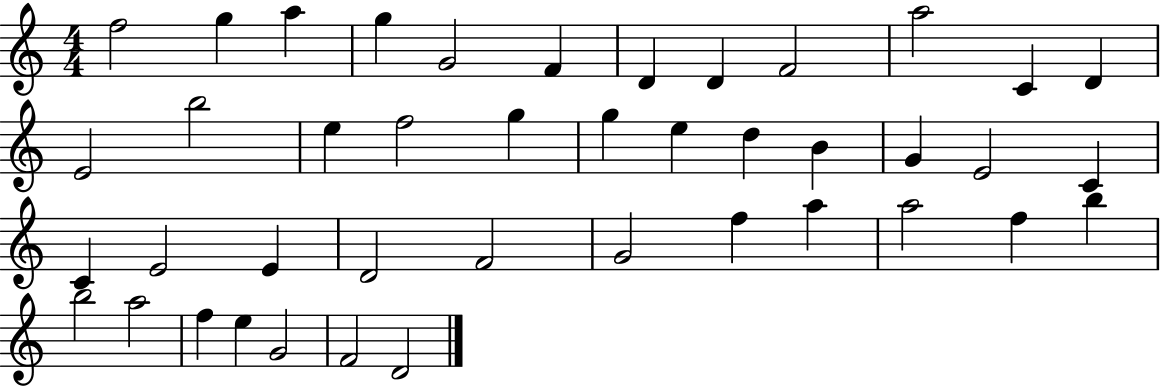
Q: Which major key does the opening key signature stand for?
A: C major